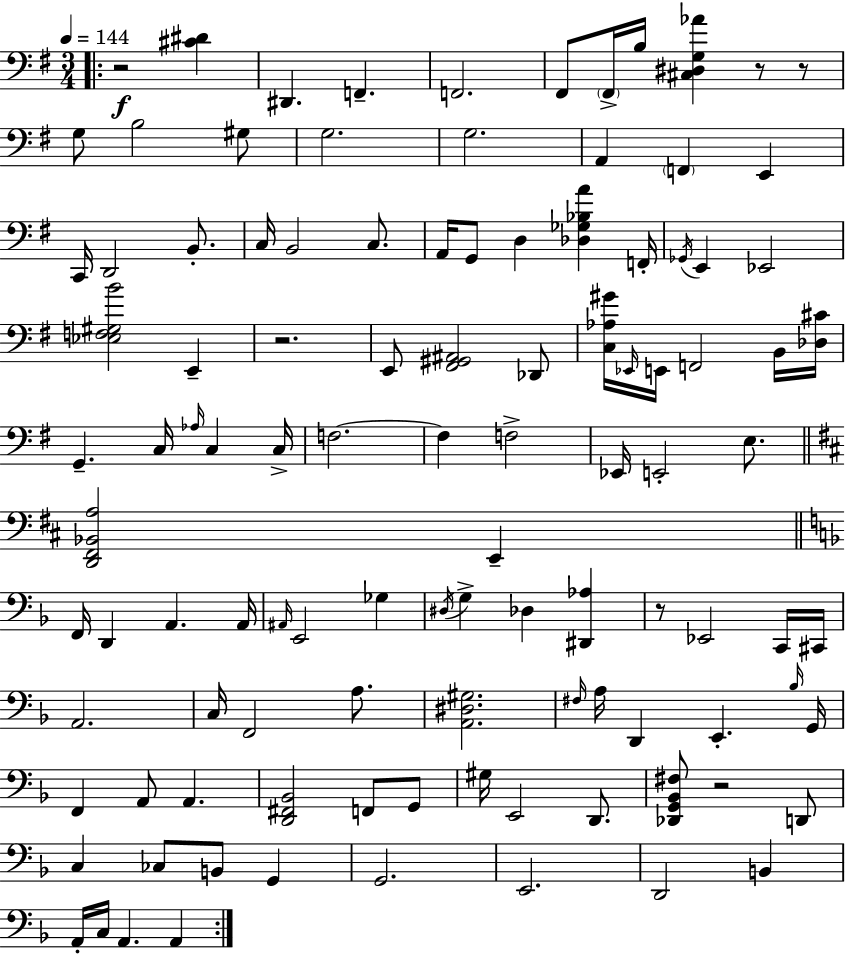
R/h [C#4,D#4]/q D#2/q. F2/q. F2/h. F#2/e F#2/s B3/s [C#3,D#3,G3,Ab4]/q R/e R/e G3/e B3/h G#3/e G3/h. G3/h. A2/q F2/q E2/q C2/s D2/h B2/e. C3/s B2/h C3/e. A2/s G2/e D3/q [Db3,Gb3,Bb3,A4]/q F2/s {Gb2/s} E2/q Eb2/h [Eb3,F3,G#3,B4]/h E2/q R/h. E2/e [F#2,G#2,A#2]/h Db2/e [C3,Ab3,G#4]/s {Eb2/s} E2/s F2/h B2/s [Db3,C#4]/s G2/q. C3/s {Ab3/s} C3/q C3/s F3/h. F3/q F3/h Eb2/s E2/h E3/e. [D2,F#2,Bb2,A3]/h E2/q F2/s D2/q A2/q. A2/s {A#2/s} E2/h Gb3/q {D#3/s} G3/q Db3/q [D#2,Ab3]/q R/e Eb2/h C2/s C#2/s A2/h. C3/s F2/h A3/e. [A2,D#3,G#3]/h. {F#3/s} A3/s D2/q E2/q. {Bb3/s} G2/s F2/q A2/e A2/q. [D2,F#2,Bb2]/h F2/e G2/e G#3/s E2/h D2/e. [Db2,G2,Bb2,F#3]/e R/h D2/e C3/q Cb3/e B2/e G2/q G2/h. E2/h. D2/h B2/q A2/s C3/s A2/q. A2/q